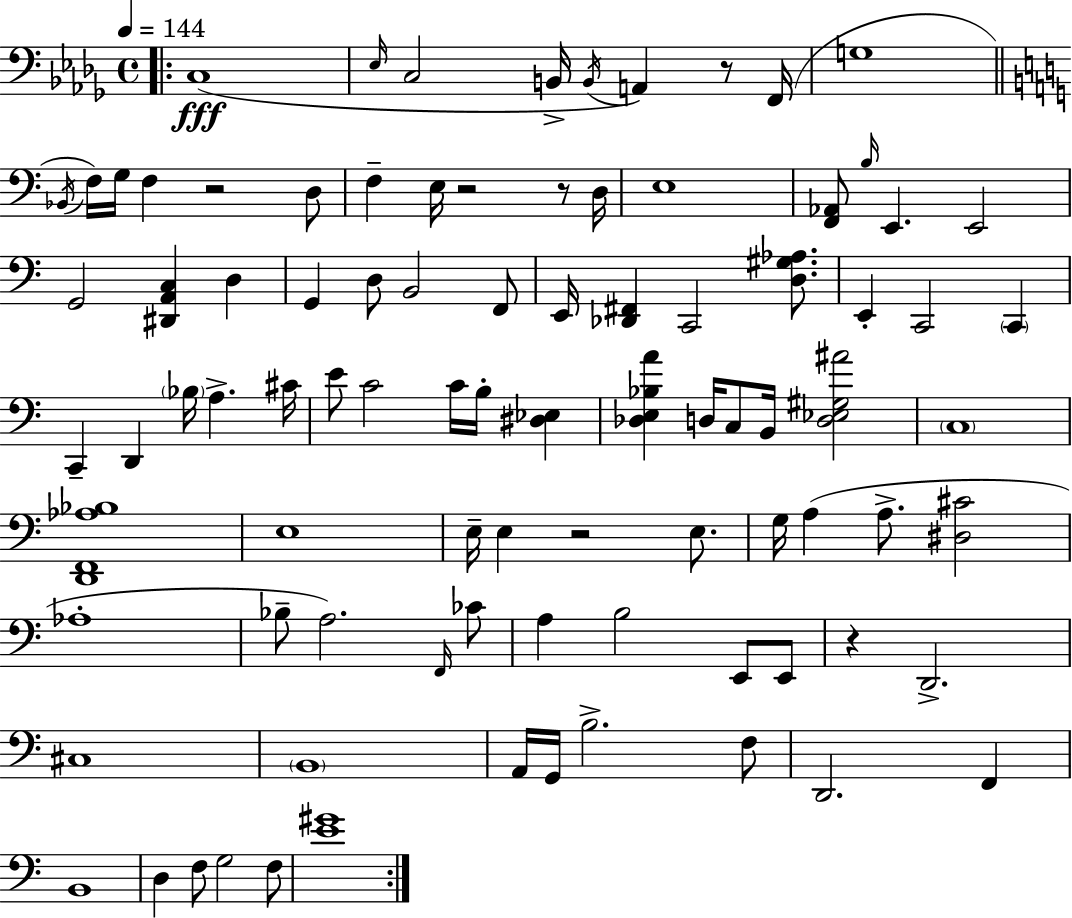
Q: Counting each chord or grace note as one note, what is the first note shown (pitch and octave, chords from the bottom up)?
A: C3